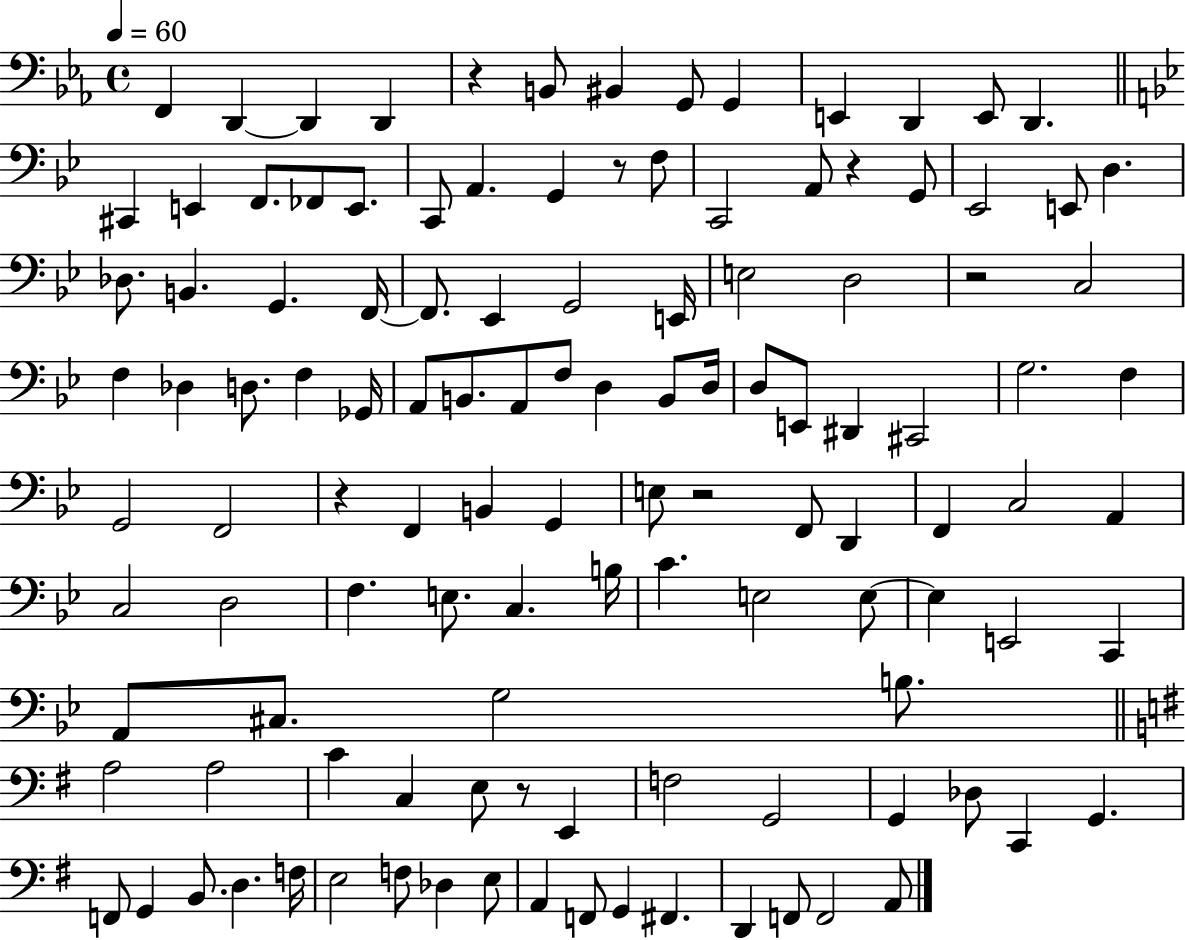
{
  \clef bass
  \time 4/4
  \defaultTimeSignature
  \key ees \major
  \tempo 4 = 60
  f,4 d,4~ d,4 d,4 | r4 b,8 bis,4 g,8 g,4 | e,4 d,4 e,8 d,4. | \bar "||" \break \key bes \major cis,4 e,4 f,8. fes,8 e,8. | c,8 a,4. g,4 r8 f8 | c,2 a,8 r4 g,8 | ees,2 e,8 d4. | \break des8. b,4. g,4. f,16~ | f,8. ees,4 g,2 e,16 | e2 d2 | r2 c2 | \break f4 des4 d8. f4 ges,16 | a,8 b,8. a,8 f8 d4 b,8 d16 | d8 e,8 dis,4 cis,2 | g2. f4 | \break g,2 f,2 | r4 f,4 b,4 g,4 | e8 r2 f,8 d,4 | f,4 c2 a,4 | \break c2 d2 | f4. e8. c4. b16 | c'4. e2 e8~ | e4 e,2 c,4 | \break a,8 cis8. g2 b8. | \bar "||" \break \key g \major a2 a2 | c'4 c4 e8 r8 e,4 | f2 g,2 | g,4 des8 c,4 g,4. | \break f,8 g,4 b,8. d4. f16 | e2 f8 des4 e8 | a,4 f,8 g,4 fis,4. | d,4 f,8 f,2 a,8 | \break \bar "|."
}